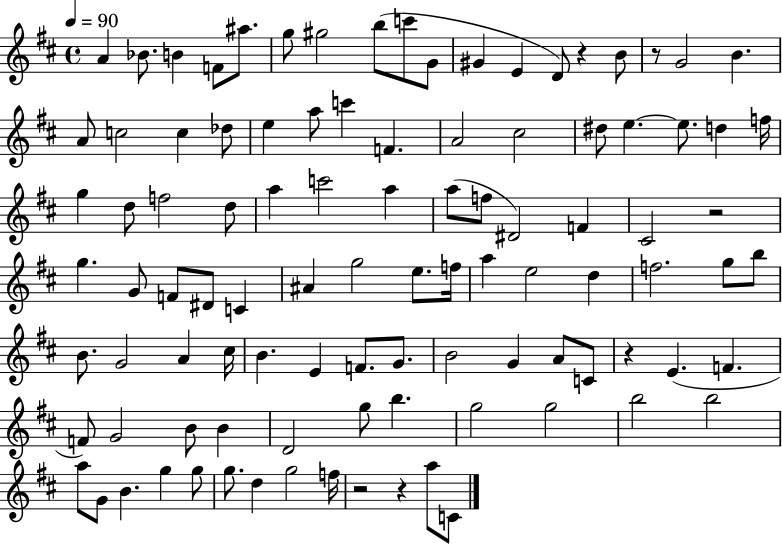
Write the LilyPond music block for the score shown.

{
  \clef treble
  \time 4/4
  \defaultTimeSignature
  \key d \major
  \tempo 4 = 90
  a'4 bes'8. b'4 f'8 ais''8. | g''8 gis''2 b''8( c'''8 g'8 | gis'4 e'4 d'8) r4 b'8 | r8 g'2 b'4. | \break a'8 c''2 c''4 des''8 | e''4 a''8 c'''4 f'4. | a'2 cis''2 | dis''8 e''4.~ e''8. d''4 f''16 | \break g''4 d''8 f''2 d''8 | a''4 c'''2 a''4 | a''8( f''8 dis'2) f'4 | cis'2 r2 | \break g''4. g'8 f'8 dis'8 c'4 | ais'4 g''2 e''8. f''16 | a''4 e''2 d''4 | f''2. g''8 b''8 | \break b'8. g'2 a'4 cis''16 | b'4. e'4 f'8. g'8. | b'2 g'4 a'8 c'8 | r4 e'4.( f'4. | \break f'8) g'2 b'8 b'4 | d'2 g''8 b''4. | g''2 g''2 | b''2 b''2 | \break a''8 g'8 b'4. g''4 g''8 | g''8. d''4 g''2 f''16 | r2 r4 a''8 c'8 | \bar "|."
}